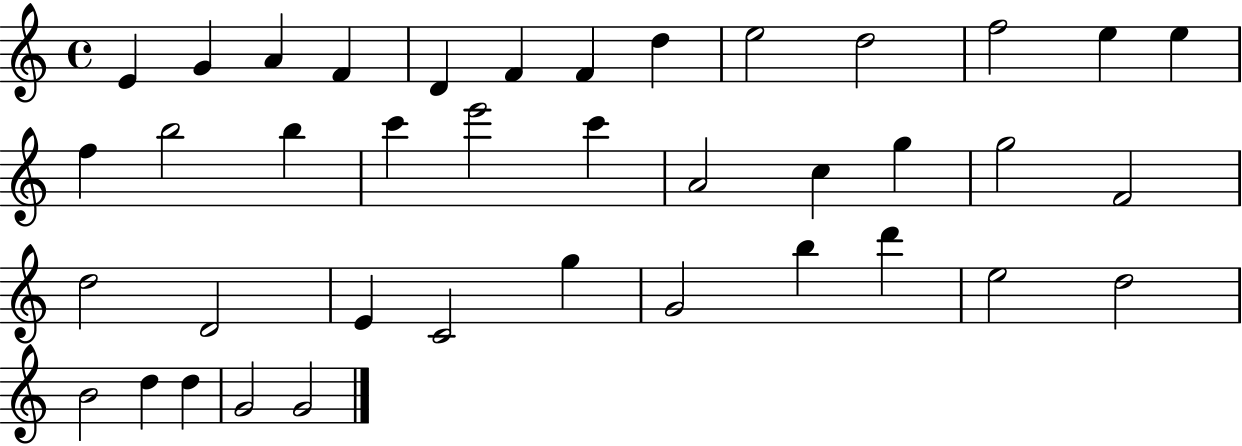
{
  \clef treble
  \time 4/4
  \defaultTimeSignature
  \key c \major
  e'4 g'4 a'4 f'4 | d'4 f'4 f'4 d''4 | e''2 d''2 | f''2 e''4 e''4 | \break f''4 b''2 b''4 | c'''4 e'''2 c'''4 | a'2 c''4 g''4 | g''2 f'2 | \break d''2 d'2 | e'4 c'2 g''4 | g'2 b''4 d'''4 | e''2 d''2 | \break b'2 d''4 d''4 | g'2 g'2 | \bar "|."
}